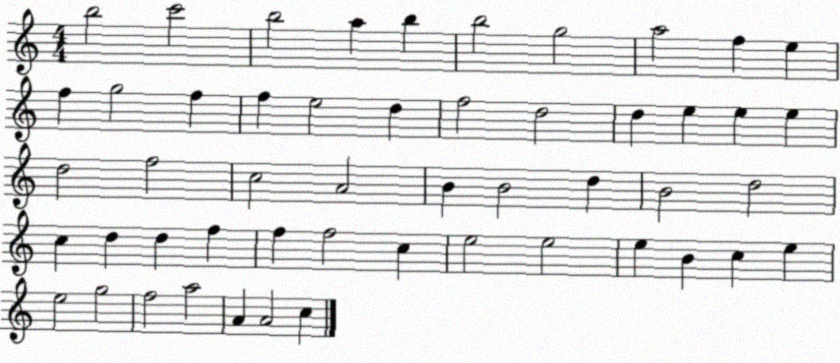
X:1
T:
M:4/4
L:1/8
K:C
b4 c'4 | b4 a2 b2 | b4 g4 | a4 f2 e2 |
f2 g4 f2 | f2 e4 d2 | f4 d4 | d2 e2 e2 e2 |
d4 f4 | c4 A4 | B2 B4 d2 | B4 d4 |
c2 d2 d2 f2 | f2 f4 c2 | e4 e4 | e2 B2 c2 e2 |
e4 g4 | f4 a4 | A2 A4 c2 |]